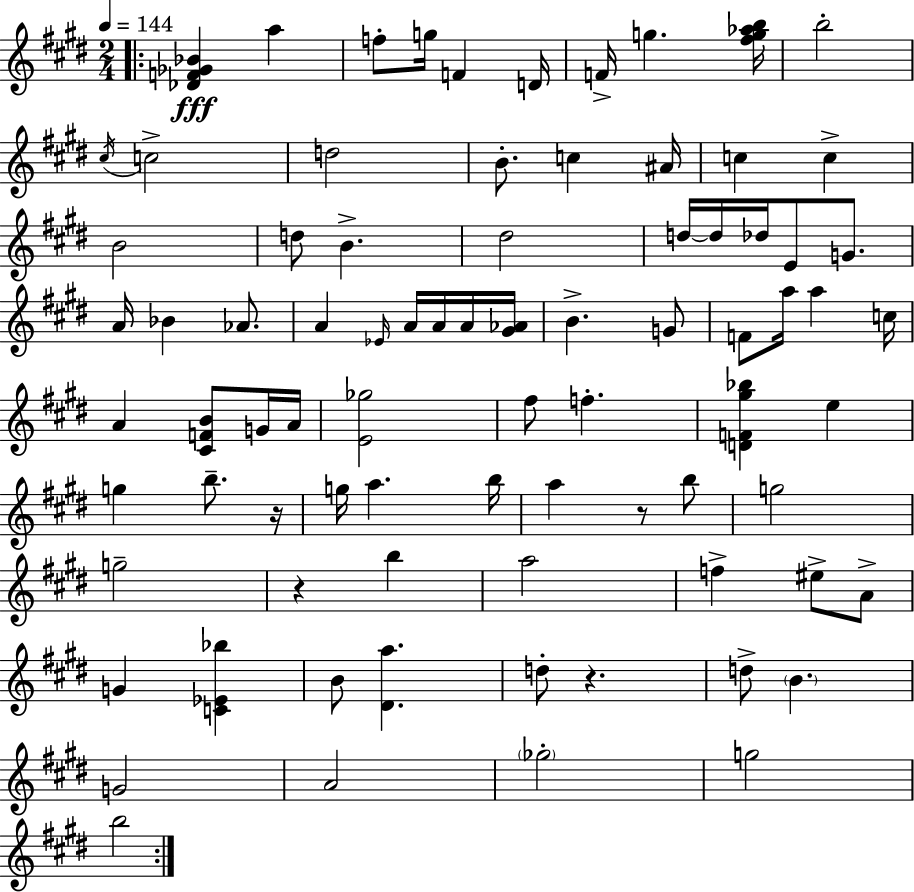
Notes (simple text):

[Db4,F4,Gb4,Bb4]/q A5/q F5/e G5/s F4/q D4/s F4/s G5/q. [F#5,G5,Ab5,B5]/s B5/h {C#5/s} C5/h D5/h B4/e. C5/q A#4/s C5/q C5/q B4/h D5/e B4/q. D#5/h D5/s D5/s Db5/s E4/e G4/e. A4/s Bb4/q Ab4/e. A4/q {Eb4/s} A4/s A4/s A4/s [G#4,Ab4]/s B4/q. G4/e F4/e A5/s A5/q C5/s A4/q [C#4,F4,B4]/e G4/s A4/s [E4,Gb5]/h F#5/e F5/q. [D4,F4,G#5,Bb5]/q E5/q G5/q B5/e. R/s G5/s A5/q. B5/s A5/q R/e B5/e G5/h G5/h R/q B5/q A5/h F5/q E#5/e A4/e G4/q [C4,Eb4,Bb5]/q B4/e [D#4,A5]/q. D5/e R/q. D5/e B4/q. G4/h A4/h Gb5/h G5/h B5/h